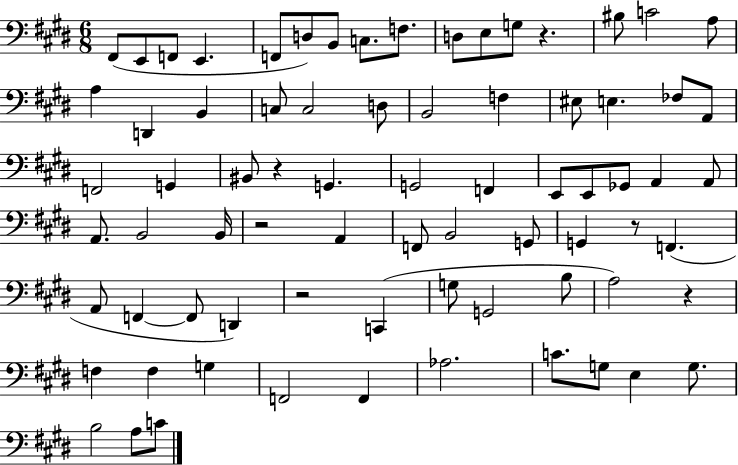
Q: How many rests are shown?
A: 6